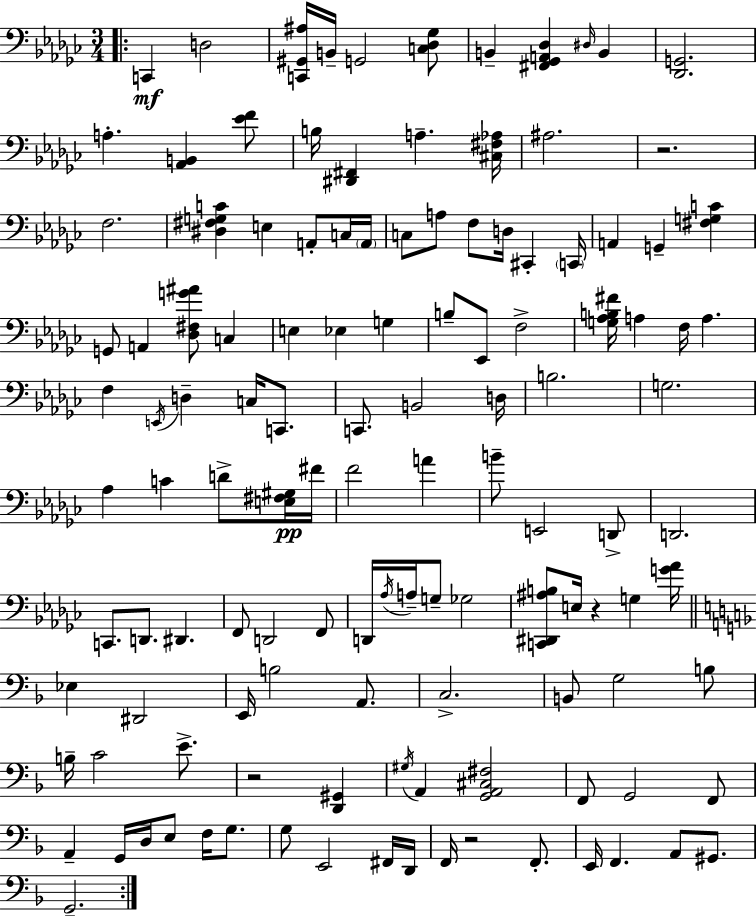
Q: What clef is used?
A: bass